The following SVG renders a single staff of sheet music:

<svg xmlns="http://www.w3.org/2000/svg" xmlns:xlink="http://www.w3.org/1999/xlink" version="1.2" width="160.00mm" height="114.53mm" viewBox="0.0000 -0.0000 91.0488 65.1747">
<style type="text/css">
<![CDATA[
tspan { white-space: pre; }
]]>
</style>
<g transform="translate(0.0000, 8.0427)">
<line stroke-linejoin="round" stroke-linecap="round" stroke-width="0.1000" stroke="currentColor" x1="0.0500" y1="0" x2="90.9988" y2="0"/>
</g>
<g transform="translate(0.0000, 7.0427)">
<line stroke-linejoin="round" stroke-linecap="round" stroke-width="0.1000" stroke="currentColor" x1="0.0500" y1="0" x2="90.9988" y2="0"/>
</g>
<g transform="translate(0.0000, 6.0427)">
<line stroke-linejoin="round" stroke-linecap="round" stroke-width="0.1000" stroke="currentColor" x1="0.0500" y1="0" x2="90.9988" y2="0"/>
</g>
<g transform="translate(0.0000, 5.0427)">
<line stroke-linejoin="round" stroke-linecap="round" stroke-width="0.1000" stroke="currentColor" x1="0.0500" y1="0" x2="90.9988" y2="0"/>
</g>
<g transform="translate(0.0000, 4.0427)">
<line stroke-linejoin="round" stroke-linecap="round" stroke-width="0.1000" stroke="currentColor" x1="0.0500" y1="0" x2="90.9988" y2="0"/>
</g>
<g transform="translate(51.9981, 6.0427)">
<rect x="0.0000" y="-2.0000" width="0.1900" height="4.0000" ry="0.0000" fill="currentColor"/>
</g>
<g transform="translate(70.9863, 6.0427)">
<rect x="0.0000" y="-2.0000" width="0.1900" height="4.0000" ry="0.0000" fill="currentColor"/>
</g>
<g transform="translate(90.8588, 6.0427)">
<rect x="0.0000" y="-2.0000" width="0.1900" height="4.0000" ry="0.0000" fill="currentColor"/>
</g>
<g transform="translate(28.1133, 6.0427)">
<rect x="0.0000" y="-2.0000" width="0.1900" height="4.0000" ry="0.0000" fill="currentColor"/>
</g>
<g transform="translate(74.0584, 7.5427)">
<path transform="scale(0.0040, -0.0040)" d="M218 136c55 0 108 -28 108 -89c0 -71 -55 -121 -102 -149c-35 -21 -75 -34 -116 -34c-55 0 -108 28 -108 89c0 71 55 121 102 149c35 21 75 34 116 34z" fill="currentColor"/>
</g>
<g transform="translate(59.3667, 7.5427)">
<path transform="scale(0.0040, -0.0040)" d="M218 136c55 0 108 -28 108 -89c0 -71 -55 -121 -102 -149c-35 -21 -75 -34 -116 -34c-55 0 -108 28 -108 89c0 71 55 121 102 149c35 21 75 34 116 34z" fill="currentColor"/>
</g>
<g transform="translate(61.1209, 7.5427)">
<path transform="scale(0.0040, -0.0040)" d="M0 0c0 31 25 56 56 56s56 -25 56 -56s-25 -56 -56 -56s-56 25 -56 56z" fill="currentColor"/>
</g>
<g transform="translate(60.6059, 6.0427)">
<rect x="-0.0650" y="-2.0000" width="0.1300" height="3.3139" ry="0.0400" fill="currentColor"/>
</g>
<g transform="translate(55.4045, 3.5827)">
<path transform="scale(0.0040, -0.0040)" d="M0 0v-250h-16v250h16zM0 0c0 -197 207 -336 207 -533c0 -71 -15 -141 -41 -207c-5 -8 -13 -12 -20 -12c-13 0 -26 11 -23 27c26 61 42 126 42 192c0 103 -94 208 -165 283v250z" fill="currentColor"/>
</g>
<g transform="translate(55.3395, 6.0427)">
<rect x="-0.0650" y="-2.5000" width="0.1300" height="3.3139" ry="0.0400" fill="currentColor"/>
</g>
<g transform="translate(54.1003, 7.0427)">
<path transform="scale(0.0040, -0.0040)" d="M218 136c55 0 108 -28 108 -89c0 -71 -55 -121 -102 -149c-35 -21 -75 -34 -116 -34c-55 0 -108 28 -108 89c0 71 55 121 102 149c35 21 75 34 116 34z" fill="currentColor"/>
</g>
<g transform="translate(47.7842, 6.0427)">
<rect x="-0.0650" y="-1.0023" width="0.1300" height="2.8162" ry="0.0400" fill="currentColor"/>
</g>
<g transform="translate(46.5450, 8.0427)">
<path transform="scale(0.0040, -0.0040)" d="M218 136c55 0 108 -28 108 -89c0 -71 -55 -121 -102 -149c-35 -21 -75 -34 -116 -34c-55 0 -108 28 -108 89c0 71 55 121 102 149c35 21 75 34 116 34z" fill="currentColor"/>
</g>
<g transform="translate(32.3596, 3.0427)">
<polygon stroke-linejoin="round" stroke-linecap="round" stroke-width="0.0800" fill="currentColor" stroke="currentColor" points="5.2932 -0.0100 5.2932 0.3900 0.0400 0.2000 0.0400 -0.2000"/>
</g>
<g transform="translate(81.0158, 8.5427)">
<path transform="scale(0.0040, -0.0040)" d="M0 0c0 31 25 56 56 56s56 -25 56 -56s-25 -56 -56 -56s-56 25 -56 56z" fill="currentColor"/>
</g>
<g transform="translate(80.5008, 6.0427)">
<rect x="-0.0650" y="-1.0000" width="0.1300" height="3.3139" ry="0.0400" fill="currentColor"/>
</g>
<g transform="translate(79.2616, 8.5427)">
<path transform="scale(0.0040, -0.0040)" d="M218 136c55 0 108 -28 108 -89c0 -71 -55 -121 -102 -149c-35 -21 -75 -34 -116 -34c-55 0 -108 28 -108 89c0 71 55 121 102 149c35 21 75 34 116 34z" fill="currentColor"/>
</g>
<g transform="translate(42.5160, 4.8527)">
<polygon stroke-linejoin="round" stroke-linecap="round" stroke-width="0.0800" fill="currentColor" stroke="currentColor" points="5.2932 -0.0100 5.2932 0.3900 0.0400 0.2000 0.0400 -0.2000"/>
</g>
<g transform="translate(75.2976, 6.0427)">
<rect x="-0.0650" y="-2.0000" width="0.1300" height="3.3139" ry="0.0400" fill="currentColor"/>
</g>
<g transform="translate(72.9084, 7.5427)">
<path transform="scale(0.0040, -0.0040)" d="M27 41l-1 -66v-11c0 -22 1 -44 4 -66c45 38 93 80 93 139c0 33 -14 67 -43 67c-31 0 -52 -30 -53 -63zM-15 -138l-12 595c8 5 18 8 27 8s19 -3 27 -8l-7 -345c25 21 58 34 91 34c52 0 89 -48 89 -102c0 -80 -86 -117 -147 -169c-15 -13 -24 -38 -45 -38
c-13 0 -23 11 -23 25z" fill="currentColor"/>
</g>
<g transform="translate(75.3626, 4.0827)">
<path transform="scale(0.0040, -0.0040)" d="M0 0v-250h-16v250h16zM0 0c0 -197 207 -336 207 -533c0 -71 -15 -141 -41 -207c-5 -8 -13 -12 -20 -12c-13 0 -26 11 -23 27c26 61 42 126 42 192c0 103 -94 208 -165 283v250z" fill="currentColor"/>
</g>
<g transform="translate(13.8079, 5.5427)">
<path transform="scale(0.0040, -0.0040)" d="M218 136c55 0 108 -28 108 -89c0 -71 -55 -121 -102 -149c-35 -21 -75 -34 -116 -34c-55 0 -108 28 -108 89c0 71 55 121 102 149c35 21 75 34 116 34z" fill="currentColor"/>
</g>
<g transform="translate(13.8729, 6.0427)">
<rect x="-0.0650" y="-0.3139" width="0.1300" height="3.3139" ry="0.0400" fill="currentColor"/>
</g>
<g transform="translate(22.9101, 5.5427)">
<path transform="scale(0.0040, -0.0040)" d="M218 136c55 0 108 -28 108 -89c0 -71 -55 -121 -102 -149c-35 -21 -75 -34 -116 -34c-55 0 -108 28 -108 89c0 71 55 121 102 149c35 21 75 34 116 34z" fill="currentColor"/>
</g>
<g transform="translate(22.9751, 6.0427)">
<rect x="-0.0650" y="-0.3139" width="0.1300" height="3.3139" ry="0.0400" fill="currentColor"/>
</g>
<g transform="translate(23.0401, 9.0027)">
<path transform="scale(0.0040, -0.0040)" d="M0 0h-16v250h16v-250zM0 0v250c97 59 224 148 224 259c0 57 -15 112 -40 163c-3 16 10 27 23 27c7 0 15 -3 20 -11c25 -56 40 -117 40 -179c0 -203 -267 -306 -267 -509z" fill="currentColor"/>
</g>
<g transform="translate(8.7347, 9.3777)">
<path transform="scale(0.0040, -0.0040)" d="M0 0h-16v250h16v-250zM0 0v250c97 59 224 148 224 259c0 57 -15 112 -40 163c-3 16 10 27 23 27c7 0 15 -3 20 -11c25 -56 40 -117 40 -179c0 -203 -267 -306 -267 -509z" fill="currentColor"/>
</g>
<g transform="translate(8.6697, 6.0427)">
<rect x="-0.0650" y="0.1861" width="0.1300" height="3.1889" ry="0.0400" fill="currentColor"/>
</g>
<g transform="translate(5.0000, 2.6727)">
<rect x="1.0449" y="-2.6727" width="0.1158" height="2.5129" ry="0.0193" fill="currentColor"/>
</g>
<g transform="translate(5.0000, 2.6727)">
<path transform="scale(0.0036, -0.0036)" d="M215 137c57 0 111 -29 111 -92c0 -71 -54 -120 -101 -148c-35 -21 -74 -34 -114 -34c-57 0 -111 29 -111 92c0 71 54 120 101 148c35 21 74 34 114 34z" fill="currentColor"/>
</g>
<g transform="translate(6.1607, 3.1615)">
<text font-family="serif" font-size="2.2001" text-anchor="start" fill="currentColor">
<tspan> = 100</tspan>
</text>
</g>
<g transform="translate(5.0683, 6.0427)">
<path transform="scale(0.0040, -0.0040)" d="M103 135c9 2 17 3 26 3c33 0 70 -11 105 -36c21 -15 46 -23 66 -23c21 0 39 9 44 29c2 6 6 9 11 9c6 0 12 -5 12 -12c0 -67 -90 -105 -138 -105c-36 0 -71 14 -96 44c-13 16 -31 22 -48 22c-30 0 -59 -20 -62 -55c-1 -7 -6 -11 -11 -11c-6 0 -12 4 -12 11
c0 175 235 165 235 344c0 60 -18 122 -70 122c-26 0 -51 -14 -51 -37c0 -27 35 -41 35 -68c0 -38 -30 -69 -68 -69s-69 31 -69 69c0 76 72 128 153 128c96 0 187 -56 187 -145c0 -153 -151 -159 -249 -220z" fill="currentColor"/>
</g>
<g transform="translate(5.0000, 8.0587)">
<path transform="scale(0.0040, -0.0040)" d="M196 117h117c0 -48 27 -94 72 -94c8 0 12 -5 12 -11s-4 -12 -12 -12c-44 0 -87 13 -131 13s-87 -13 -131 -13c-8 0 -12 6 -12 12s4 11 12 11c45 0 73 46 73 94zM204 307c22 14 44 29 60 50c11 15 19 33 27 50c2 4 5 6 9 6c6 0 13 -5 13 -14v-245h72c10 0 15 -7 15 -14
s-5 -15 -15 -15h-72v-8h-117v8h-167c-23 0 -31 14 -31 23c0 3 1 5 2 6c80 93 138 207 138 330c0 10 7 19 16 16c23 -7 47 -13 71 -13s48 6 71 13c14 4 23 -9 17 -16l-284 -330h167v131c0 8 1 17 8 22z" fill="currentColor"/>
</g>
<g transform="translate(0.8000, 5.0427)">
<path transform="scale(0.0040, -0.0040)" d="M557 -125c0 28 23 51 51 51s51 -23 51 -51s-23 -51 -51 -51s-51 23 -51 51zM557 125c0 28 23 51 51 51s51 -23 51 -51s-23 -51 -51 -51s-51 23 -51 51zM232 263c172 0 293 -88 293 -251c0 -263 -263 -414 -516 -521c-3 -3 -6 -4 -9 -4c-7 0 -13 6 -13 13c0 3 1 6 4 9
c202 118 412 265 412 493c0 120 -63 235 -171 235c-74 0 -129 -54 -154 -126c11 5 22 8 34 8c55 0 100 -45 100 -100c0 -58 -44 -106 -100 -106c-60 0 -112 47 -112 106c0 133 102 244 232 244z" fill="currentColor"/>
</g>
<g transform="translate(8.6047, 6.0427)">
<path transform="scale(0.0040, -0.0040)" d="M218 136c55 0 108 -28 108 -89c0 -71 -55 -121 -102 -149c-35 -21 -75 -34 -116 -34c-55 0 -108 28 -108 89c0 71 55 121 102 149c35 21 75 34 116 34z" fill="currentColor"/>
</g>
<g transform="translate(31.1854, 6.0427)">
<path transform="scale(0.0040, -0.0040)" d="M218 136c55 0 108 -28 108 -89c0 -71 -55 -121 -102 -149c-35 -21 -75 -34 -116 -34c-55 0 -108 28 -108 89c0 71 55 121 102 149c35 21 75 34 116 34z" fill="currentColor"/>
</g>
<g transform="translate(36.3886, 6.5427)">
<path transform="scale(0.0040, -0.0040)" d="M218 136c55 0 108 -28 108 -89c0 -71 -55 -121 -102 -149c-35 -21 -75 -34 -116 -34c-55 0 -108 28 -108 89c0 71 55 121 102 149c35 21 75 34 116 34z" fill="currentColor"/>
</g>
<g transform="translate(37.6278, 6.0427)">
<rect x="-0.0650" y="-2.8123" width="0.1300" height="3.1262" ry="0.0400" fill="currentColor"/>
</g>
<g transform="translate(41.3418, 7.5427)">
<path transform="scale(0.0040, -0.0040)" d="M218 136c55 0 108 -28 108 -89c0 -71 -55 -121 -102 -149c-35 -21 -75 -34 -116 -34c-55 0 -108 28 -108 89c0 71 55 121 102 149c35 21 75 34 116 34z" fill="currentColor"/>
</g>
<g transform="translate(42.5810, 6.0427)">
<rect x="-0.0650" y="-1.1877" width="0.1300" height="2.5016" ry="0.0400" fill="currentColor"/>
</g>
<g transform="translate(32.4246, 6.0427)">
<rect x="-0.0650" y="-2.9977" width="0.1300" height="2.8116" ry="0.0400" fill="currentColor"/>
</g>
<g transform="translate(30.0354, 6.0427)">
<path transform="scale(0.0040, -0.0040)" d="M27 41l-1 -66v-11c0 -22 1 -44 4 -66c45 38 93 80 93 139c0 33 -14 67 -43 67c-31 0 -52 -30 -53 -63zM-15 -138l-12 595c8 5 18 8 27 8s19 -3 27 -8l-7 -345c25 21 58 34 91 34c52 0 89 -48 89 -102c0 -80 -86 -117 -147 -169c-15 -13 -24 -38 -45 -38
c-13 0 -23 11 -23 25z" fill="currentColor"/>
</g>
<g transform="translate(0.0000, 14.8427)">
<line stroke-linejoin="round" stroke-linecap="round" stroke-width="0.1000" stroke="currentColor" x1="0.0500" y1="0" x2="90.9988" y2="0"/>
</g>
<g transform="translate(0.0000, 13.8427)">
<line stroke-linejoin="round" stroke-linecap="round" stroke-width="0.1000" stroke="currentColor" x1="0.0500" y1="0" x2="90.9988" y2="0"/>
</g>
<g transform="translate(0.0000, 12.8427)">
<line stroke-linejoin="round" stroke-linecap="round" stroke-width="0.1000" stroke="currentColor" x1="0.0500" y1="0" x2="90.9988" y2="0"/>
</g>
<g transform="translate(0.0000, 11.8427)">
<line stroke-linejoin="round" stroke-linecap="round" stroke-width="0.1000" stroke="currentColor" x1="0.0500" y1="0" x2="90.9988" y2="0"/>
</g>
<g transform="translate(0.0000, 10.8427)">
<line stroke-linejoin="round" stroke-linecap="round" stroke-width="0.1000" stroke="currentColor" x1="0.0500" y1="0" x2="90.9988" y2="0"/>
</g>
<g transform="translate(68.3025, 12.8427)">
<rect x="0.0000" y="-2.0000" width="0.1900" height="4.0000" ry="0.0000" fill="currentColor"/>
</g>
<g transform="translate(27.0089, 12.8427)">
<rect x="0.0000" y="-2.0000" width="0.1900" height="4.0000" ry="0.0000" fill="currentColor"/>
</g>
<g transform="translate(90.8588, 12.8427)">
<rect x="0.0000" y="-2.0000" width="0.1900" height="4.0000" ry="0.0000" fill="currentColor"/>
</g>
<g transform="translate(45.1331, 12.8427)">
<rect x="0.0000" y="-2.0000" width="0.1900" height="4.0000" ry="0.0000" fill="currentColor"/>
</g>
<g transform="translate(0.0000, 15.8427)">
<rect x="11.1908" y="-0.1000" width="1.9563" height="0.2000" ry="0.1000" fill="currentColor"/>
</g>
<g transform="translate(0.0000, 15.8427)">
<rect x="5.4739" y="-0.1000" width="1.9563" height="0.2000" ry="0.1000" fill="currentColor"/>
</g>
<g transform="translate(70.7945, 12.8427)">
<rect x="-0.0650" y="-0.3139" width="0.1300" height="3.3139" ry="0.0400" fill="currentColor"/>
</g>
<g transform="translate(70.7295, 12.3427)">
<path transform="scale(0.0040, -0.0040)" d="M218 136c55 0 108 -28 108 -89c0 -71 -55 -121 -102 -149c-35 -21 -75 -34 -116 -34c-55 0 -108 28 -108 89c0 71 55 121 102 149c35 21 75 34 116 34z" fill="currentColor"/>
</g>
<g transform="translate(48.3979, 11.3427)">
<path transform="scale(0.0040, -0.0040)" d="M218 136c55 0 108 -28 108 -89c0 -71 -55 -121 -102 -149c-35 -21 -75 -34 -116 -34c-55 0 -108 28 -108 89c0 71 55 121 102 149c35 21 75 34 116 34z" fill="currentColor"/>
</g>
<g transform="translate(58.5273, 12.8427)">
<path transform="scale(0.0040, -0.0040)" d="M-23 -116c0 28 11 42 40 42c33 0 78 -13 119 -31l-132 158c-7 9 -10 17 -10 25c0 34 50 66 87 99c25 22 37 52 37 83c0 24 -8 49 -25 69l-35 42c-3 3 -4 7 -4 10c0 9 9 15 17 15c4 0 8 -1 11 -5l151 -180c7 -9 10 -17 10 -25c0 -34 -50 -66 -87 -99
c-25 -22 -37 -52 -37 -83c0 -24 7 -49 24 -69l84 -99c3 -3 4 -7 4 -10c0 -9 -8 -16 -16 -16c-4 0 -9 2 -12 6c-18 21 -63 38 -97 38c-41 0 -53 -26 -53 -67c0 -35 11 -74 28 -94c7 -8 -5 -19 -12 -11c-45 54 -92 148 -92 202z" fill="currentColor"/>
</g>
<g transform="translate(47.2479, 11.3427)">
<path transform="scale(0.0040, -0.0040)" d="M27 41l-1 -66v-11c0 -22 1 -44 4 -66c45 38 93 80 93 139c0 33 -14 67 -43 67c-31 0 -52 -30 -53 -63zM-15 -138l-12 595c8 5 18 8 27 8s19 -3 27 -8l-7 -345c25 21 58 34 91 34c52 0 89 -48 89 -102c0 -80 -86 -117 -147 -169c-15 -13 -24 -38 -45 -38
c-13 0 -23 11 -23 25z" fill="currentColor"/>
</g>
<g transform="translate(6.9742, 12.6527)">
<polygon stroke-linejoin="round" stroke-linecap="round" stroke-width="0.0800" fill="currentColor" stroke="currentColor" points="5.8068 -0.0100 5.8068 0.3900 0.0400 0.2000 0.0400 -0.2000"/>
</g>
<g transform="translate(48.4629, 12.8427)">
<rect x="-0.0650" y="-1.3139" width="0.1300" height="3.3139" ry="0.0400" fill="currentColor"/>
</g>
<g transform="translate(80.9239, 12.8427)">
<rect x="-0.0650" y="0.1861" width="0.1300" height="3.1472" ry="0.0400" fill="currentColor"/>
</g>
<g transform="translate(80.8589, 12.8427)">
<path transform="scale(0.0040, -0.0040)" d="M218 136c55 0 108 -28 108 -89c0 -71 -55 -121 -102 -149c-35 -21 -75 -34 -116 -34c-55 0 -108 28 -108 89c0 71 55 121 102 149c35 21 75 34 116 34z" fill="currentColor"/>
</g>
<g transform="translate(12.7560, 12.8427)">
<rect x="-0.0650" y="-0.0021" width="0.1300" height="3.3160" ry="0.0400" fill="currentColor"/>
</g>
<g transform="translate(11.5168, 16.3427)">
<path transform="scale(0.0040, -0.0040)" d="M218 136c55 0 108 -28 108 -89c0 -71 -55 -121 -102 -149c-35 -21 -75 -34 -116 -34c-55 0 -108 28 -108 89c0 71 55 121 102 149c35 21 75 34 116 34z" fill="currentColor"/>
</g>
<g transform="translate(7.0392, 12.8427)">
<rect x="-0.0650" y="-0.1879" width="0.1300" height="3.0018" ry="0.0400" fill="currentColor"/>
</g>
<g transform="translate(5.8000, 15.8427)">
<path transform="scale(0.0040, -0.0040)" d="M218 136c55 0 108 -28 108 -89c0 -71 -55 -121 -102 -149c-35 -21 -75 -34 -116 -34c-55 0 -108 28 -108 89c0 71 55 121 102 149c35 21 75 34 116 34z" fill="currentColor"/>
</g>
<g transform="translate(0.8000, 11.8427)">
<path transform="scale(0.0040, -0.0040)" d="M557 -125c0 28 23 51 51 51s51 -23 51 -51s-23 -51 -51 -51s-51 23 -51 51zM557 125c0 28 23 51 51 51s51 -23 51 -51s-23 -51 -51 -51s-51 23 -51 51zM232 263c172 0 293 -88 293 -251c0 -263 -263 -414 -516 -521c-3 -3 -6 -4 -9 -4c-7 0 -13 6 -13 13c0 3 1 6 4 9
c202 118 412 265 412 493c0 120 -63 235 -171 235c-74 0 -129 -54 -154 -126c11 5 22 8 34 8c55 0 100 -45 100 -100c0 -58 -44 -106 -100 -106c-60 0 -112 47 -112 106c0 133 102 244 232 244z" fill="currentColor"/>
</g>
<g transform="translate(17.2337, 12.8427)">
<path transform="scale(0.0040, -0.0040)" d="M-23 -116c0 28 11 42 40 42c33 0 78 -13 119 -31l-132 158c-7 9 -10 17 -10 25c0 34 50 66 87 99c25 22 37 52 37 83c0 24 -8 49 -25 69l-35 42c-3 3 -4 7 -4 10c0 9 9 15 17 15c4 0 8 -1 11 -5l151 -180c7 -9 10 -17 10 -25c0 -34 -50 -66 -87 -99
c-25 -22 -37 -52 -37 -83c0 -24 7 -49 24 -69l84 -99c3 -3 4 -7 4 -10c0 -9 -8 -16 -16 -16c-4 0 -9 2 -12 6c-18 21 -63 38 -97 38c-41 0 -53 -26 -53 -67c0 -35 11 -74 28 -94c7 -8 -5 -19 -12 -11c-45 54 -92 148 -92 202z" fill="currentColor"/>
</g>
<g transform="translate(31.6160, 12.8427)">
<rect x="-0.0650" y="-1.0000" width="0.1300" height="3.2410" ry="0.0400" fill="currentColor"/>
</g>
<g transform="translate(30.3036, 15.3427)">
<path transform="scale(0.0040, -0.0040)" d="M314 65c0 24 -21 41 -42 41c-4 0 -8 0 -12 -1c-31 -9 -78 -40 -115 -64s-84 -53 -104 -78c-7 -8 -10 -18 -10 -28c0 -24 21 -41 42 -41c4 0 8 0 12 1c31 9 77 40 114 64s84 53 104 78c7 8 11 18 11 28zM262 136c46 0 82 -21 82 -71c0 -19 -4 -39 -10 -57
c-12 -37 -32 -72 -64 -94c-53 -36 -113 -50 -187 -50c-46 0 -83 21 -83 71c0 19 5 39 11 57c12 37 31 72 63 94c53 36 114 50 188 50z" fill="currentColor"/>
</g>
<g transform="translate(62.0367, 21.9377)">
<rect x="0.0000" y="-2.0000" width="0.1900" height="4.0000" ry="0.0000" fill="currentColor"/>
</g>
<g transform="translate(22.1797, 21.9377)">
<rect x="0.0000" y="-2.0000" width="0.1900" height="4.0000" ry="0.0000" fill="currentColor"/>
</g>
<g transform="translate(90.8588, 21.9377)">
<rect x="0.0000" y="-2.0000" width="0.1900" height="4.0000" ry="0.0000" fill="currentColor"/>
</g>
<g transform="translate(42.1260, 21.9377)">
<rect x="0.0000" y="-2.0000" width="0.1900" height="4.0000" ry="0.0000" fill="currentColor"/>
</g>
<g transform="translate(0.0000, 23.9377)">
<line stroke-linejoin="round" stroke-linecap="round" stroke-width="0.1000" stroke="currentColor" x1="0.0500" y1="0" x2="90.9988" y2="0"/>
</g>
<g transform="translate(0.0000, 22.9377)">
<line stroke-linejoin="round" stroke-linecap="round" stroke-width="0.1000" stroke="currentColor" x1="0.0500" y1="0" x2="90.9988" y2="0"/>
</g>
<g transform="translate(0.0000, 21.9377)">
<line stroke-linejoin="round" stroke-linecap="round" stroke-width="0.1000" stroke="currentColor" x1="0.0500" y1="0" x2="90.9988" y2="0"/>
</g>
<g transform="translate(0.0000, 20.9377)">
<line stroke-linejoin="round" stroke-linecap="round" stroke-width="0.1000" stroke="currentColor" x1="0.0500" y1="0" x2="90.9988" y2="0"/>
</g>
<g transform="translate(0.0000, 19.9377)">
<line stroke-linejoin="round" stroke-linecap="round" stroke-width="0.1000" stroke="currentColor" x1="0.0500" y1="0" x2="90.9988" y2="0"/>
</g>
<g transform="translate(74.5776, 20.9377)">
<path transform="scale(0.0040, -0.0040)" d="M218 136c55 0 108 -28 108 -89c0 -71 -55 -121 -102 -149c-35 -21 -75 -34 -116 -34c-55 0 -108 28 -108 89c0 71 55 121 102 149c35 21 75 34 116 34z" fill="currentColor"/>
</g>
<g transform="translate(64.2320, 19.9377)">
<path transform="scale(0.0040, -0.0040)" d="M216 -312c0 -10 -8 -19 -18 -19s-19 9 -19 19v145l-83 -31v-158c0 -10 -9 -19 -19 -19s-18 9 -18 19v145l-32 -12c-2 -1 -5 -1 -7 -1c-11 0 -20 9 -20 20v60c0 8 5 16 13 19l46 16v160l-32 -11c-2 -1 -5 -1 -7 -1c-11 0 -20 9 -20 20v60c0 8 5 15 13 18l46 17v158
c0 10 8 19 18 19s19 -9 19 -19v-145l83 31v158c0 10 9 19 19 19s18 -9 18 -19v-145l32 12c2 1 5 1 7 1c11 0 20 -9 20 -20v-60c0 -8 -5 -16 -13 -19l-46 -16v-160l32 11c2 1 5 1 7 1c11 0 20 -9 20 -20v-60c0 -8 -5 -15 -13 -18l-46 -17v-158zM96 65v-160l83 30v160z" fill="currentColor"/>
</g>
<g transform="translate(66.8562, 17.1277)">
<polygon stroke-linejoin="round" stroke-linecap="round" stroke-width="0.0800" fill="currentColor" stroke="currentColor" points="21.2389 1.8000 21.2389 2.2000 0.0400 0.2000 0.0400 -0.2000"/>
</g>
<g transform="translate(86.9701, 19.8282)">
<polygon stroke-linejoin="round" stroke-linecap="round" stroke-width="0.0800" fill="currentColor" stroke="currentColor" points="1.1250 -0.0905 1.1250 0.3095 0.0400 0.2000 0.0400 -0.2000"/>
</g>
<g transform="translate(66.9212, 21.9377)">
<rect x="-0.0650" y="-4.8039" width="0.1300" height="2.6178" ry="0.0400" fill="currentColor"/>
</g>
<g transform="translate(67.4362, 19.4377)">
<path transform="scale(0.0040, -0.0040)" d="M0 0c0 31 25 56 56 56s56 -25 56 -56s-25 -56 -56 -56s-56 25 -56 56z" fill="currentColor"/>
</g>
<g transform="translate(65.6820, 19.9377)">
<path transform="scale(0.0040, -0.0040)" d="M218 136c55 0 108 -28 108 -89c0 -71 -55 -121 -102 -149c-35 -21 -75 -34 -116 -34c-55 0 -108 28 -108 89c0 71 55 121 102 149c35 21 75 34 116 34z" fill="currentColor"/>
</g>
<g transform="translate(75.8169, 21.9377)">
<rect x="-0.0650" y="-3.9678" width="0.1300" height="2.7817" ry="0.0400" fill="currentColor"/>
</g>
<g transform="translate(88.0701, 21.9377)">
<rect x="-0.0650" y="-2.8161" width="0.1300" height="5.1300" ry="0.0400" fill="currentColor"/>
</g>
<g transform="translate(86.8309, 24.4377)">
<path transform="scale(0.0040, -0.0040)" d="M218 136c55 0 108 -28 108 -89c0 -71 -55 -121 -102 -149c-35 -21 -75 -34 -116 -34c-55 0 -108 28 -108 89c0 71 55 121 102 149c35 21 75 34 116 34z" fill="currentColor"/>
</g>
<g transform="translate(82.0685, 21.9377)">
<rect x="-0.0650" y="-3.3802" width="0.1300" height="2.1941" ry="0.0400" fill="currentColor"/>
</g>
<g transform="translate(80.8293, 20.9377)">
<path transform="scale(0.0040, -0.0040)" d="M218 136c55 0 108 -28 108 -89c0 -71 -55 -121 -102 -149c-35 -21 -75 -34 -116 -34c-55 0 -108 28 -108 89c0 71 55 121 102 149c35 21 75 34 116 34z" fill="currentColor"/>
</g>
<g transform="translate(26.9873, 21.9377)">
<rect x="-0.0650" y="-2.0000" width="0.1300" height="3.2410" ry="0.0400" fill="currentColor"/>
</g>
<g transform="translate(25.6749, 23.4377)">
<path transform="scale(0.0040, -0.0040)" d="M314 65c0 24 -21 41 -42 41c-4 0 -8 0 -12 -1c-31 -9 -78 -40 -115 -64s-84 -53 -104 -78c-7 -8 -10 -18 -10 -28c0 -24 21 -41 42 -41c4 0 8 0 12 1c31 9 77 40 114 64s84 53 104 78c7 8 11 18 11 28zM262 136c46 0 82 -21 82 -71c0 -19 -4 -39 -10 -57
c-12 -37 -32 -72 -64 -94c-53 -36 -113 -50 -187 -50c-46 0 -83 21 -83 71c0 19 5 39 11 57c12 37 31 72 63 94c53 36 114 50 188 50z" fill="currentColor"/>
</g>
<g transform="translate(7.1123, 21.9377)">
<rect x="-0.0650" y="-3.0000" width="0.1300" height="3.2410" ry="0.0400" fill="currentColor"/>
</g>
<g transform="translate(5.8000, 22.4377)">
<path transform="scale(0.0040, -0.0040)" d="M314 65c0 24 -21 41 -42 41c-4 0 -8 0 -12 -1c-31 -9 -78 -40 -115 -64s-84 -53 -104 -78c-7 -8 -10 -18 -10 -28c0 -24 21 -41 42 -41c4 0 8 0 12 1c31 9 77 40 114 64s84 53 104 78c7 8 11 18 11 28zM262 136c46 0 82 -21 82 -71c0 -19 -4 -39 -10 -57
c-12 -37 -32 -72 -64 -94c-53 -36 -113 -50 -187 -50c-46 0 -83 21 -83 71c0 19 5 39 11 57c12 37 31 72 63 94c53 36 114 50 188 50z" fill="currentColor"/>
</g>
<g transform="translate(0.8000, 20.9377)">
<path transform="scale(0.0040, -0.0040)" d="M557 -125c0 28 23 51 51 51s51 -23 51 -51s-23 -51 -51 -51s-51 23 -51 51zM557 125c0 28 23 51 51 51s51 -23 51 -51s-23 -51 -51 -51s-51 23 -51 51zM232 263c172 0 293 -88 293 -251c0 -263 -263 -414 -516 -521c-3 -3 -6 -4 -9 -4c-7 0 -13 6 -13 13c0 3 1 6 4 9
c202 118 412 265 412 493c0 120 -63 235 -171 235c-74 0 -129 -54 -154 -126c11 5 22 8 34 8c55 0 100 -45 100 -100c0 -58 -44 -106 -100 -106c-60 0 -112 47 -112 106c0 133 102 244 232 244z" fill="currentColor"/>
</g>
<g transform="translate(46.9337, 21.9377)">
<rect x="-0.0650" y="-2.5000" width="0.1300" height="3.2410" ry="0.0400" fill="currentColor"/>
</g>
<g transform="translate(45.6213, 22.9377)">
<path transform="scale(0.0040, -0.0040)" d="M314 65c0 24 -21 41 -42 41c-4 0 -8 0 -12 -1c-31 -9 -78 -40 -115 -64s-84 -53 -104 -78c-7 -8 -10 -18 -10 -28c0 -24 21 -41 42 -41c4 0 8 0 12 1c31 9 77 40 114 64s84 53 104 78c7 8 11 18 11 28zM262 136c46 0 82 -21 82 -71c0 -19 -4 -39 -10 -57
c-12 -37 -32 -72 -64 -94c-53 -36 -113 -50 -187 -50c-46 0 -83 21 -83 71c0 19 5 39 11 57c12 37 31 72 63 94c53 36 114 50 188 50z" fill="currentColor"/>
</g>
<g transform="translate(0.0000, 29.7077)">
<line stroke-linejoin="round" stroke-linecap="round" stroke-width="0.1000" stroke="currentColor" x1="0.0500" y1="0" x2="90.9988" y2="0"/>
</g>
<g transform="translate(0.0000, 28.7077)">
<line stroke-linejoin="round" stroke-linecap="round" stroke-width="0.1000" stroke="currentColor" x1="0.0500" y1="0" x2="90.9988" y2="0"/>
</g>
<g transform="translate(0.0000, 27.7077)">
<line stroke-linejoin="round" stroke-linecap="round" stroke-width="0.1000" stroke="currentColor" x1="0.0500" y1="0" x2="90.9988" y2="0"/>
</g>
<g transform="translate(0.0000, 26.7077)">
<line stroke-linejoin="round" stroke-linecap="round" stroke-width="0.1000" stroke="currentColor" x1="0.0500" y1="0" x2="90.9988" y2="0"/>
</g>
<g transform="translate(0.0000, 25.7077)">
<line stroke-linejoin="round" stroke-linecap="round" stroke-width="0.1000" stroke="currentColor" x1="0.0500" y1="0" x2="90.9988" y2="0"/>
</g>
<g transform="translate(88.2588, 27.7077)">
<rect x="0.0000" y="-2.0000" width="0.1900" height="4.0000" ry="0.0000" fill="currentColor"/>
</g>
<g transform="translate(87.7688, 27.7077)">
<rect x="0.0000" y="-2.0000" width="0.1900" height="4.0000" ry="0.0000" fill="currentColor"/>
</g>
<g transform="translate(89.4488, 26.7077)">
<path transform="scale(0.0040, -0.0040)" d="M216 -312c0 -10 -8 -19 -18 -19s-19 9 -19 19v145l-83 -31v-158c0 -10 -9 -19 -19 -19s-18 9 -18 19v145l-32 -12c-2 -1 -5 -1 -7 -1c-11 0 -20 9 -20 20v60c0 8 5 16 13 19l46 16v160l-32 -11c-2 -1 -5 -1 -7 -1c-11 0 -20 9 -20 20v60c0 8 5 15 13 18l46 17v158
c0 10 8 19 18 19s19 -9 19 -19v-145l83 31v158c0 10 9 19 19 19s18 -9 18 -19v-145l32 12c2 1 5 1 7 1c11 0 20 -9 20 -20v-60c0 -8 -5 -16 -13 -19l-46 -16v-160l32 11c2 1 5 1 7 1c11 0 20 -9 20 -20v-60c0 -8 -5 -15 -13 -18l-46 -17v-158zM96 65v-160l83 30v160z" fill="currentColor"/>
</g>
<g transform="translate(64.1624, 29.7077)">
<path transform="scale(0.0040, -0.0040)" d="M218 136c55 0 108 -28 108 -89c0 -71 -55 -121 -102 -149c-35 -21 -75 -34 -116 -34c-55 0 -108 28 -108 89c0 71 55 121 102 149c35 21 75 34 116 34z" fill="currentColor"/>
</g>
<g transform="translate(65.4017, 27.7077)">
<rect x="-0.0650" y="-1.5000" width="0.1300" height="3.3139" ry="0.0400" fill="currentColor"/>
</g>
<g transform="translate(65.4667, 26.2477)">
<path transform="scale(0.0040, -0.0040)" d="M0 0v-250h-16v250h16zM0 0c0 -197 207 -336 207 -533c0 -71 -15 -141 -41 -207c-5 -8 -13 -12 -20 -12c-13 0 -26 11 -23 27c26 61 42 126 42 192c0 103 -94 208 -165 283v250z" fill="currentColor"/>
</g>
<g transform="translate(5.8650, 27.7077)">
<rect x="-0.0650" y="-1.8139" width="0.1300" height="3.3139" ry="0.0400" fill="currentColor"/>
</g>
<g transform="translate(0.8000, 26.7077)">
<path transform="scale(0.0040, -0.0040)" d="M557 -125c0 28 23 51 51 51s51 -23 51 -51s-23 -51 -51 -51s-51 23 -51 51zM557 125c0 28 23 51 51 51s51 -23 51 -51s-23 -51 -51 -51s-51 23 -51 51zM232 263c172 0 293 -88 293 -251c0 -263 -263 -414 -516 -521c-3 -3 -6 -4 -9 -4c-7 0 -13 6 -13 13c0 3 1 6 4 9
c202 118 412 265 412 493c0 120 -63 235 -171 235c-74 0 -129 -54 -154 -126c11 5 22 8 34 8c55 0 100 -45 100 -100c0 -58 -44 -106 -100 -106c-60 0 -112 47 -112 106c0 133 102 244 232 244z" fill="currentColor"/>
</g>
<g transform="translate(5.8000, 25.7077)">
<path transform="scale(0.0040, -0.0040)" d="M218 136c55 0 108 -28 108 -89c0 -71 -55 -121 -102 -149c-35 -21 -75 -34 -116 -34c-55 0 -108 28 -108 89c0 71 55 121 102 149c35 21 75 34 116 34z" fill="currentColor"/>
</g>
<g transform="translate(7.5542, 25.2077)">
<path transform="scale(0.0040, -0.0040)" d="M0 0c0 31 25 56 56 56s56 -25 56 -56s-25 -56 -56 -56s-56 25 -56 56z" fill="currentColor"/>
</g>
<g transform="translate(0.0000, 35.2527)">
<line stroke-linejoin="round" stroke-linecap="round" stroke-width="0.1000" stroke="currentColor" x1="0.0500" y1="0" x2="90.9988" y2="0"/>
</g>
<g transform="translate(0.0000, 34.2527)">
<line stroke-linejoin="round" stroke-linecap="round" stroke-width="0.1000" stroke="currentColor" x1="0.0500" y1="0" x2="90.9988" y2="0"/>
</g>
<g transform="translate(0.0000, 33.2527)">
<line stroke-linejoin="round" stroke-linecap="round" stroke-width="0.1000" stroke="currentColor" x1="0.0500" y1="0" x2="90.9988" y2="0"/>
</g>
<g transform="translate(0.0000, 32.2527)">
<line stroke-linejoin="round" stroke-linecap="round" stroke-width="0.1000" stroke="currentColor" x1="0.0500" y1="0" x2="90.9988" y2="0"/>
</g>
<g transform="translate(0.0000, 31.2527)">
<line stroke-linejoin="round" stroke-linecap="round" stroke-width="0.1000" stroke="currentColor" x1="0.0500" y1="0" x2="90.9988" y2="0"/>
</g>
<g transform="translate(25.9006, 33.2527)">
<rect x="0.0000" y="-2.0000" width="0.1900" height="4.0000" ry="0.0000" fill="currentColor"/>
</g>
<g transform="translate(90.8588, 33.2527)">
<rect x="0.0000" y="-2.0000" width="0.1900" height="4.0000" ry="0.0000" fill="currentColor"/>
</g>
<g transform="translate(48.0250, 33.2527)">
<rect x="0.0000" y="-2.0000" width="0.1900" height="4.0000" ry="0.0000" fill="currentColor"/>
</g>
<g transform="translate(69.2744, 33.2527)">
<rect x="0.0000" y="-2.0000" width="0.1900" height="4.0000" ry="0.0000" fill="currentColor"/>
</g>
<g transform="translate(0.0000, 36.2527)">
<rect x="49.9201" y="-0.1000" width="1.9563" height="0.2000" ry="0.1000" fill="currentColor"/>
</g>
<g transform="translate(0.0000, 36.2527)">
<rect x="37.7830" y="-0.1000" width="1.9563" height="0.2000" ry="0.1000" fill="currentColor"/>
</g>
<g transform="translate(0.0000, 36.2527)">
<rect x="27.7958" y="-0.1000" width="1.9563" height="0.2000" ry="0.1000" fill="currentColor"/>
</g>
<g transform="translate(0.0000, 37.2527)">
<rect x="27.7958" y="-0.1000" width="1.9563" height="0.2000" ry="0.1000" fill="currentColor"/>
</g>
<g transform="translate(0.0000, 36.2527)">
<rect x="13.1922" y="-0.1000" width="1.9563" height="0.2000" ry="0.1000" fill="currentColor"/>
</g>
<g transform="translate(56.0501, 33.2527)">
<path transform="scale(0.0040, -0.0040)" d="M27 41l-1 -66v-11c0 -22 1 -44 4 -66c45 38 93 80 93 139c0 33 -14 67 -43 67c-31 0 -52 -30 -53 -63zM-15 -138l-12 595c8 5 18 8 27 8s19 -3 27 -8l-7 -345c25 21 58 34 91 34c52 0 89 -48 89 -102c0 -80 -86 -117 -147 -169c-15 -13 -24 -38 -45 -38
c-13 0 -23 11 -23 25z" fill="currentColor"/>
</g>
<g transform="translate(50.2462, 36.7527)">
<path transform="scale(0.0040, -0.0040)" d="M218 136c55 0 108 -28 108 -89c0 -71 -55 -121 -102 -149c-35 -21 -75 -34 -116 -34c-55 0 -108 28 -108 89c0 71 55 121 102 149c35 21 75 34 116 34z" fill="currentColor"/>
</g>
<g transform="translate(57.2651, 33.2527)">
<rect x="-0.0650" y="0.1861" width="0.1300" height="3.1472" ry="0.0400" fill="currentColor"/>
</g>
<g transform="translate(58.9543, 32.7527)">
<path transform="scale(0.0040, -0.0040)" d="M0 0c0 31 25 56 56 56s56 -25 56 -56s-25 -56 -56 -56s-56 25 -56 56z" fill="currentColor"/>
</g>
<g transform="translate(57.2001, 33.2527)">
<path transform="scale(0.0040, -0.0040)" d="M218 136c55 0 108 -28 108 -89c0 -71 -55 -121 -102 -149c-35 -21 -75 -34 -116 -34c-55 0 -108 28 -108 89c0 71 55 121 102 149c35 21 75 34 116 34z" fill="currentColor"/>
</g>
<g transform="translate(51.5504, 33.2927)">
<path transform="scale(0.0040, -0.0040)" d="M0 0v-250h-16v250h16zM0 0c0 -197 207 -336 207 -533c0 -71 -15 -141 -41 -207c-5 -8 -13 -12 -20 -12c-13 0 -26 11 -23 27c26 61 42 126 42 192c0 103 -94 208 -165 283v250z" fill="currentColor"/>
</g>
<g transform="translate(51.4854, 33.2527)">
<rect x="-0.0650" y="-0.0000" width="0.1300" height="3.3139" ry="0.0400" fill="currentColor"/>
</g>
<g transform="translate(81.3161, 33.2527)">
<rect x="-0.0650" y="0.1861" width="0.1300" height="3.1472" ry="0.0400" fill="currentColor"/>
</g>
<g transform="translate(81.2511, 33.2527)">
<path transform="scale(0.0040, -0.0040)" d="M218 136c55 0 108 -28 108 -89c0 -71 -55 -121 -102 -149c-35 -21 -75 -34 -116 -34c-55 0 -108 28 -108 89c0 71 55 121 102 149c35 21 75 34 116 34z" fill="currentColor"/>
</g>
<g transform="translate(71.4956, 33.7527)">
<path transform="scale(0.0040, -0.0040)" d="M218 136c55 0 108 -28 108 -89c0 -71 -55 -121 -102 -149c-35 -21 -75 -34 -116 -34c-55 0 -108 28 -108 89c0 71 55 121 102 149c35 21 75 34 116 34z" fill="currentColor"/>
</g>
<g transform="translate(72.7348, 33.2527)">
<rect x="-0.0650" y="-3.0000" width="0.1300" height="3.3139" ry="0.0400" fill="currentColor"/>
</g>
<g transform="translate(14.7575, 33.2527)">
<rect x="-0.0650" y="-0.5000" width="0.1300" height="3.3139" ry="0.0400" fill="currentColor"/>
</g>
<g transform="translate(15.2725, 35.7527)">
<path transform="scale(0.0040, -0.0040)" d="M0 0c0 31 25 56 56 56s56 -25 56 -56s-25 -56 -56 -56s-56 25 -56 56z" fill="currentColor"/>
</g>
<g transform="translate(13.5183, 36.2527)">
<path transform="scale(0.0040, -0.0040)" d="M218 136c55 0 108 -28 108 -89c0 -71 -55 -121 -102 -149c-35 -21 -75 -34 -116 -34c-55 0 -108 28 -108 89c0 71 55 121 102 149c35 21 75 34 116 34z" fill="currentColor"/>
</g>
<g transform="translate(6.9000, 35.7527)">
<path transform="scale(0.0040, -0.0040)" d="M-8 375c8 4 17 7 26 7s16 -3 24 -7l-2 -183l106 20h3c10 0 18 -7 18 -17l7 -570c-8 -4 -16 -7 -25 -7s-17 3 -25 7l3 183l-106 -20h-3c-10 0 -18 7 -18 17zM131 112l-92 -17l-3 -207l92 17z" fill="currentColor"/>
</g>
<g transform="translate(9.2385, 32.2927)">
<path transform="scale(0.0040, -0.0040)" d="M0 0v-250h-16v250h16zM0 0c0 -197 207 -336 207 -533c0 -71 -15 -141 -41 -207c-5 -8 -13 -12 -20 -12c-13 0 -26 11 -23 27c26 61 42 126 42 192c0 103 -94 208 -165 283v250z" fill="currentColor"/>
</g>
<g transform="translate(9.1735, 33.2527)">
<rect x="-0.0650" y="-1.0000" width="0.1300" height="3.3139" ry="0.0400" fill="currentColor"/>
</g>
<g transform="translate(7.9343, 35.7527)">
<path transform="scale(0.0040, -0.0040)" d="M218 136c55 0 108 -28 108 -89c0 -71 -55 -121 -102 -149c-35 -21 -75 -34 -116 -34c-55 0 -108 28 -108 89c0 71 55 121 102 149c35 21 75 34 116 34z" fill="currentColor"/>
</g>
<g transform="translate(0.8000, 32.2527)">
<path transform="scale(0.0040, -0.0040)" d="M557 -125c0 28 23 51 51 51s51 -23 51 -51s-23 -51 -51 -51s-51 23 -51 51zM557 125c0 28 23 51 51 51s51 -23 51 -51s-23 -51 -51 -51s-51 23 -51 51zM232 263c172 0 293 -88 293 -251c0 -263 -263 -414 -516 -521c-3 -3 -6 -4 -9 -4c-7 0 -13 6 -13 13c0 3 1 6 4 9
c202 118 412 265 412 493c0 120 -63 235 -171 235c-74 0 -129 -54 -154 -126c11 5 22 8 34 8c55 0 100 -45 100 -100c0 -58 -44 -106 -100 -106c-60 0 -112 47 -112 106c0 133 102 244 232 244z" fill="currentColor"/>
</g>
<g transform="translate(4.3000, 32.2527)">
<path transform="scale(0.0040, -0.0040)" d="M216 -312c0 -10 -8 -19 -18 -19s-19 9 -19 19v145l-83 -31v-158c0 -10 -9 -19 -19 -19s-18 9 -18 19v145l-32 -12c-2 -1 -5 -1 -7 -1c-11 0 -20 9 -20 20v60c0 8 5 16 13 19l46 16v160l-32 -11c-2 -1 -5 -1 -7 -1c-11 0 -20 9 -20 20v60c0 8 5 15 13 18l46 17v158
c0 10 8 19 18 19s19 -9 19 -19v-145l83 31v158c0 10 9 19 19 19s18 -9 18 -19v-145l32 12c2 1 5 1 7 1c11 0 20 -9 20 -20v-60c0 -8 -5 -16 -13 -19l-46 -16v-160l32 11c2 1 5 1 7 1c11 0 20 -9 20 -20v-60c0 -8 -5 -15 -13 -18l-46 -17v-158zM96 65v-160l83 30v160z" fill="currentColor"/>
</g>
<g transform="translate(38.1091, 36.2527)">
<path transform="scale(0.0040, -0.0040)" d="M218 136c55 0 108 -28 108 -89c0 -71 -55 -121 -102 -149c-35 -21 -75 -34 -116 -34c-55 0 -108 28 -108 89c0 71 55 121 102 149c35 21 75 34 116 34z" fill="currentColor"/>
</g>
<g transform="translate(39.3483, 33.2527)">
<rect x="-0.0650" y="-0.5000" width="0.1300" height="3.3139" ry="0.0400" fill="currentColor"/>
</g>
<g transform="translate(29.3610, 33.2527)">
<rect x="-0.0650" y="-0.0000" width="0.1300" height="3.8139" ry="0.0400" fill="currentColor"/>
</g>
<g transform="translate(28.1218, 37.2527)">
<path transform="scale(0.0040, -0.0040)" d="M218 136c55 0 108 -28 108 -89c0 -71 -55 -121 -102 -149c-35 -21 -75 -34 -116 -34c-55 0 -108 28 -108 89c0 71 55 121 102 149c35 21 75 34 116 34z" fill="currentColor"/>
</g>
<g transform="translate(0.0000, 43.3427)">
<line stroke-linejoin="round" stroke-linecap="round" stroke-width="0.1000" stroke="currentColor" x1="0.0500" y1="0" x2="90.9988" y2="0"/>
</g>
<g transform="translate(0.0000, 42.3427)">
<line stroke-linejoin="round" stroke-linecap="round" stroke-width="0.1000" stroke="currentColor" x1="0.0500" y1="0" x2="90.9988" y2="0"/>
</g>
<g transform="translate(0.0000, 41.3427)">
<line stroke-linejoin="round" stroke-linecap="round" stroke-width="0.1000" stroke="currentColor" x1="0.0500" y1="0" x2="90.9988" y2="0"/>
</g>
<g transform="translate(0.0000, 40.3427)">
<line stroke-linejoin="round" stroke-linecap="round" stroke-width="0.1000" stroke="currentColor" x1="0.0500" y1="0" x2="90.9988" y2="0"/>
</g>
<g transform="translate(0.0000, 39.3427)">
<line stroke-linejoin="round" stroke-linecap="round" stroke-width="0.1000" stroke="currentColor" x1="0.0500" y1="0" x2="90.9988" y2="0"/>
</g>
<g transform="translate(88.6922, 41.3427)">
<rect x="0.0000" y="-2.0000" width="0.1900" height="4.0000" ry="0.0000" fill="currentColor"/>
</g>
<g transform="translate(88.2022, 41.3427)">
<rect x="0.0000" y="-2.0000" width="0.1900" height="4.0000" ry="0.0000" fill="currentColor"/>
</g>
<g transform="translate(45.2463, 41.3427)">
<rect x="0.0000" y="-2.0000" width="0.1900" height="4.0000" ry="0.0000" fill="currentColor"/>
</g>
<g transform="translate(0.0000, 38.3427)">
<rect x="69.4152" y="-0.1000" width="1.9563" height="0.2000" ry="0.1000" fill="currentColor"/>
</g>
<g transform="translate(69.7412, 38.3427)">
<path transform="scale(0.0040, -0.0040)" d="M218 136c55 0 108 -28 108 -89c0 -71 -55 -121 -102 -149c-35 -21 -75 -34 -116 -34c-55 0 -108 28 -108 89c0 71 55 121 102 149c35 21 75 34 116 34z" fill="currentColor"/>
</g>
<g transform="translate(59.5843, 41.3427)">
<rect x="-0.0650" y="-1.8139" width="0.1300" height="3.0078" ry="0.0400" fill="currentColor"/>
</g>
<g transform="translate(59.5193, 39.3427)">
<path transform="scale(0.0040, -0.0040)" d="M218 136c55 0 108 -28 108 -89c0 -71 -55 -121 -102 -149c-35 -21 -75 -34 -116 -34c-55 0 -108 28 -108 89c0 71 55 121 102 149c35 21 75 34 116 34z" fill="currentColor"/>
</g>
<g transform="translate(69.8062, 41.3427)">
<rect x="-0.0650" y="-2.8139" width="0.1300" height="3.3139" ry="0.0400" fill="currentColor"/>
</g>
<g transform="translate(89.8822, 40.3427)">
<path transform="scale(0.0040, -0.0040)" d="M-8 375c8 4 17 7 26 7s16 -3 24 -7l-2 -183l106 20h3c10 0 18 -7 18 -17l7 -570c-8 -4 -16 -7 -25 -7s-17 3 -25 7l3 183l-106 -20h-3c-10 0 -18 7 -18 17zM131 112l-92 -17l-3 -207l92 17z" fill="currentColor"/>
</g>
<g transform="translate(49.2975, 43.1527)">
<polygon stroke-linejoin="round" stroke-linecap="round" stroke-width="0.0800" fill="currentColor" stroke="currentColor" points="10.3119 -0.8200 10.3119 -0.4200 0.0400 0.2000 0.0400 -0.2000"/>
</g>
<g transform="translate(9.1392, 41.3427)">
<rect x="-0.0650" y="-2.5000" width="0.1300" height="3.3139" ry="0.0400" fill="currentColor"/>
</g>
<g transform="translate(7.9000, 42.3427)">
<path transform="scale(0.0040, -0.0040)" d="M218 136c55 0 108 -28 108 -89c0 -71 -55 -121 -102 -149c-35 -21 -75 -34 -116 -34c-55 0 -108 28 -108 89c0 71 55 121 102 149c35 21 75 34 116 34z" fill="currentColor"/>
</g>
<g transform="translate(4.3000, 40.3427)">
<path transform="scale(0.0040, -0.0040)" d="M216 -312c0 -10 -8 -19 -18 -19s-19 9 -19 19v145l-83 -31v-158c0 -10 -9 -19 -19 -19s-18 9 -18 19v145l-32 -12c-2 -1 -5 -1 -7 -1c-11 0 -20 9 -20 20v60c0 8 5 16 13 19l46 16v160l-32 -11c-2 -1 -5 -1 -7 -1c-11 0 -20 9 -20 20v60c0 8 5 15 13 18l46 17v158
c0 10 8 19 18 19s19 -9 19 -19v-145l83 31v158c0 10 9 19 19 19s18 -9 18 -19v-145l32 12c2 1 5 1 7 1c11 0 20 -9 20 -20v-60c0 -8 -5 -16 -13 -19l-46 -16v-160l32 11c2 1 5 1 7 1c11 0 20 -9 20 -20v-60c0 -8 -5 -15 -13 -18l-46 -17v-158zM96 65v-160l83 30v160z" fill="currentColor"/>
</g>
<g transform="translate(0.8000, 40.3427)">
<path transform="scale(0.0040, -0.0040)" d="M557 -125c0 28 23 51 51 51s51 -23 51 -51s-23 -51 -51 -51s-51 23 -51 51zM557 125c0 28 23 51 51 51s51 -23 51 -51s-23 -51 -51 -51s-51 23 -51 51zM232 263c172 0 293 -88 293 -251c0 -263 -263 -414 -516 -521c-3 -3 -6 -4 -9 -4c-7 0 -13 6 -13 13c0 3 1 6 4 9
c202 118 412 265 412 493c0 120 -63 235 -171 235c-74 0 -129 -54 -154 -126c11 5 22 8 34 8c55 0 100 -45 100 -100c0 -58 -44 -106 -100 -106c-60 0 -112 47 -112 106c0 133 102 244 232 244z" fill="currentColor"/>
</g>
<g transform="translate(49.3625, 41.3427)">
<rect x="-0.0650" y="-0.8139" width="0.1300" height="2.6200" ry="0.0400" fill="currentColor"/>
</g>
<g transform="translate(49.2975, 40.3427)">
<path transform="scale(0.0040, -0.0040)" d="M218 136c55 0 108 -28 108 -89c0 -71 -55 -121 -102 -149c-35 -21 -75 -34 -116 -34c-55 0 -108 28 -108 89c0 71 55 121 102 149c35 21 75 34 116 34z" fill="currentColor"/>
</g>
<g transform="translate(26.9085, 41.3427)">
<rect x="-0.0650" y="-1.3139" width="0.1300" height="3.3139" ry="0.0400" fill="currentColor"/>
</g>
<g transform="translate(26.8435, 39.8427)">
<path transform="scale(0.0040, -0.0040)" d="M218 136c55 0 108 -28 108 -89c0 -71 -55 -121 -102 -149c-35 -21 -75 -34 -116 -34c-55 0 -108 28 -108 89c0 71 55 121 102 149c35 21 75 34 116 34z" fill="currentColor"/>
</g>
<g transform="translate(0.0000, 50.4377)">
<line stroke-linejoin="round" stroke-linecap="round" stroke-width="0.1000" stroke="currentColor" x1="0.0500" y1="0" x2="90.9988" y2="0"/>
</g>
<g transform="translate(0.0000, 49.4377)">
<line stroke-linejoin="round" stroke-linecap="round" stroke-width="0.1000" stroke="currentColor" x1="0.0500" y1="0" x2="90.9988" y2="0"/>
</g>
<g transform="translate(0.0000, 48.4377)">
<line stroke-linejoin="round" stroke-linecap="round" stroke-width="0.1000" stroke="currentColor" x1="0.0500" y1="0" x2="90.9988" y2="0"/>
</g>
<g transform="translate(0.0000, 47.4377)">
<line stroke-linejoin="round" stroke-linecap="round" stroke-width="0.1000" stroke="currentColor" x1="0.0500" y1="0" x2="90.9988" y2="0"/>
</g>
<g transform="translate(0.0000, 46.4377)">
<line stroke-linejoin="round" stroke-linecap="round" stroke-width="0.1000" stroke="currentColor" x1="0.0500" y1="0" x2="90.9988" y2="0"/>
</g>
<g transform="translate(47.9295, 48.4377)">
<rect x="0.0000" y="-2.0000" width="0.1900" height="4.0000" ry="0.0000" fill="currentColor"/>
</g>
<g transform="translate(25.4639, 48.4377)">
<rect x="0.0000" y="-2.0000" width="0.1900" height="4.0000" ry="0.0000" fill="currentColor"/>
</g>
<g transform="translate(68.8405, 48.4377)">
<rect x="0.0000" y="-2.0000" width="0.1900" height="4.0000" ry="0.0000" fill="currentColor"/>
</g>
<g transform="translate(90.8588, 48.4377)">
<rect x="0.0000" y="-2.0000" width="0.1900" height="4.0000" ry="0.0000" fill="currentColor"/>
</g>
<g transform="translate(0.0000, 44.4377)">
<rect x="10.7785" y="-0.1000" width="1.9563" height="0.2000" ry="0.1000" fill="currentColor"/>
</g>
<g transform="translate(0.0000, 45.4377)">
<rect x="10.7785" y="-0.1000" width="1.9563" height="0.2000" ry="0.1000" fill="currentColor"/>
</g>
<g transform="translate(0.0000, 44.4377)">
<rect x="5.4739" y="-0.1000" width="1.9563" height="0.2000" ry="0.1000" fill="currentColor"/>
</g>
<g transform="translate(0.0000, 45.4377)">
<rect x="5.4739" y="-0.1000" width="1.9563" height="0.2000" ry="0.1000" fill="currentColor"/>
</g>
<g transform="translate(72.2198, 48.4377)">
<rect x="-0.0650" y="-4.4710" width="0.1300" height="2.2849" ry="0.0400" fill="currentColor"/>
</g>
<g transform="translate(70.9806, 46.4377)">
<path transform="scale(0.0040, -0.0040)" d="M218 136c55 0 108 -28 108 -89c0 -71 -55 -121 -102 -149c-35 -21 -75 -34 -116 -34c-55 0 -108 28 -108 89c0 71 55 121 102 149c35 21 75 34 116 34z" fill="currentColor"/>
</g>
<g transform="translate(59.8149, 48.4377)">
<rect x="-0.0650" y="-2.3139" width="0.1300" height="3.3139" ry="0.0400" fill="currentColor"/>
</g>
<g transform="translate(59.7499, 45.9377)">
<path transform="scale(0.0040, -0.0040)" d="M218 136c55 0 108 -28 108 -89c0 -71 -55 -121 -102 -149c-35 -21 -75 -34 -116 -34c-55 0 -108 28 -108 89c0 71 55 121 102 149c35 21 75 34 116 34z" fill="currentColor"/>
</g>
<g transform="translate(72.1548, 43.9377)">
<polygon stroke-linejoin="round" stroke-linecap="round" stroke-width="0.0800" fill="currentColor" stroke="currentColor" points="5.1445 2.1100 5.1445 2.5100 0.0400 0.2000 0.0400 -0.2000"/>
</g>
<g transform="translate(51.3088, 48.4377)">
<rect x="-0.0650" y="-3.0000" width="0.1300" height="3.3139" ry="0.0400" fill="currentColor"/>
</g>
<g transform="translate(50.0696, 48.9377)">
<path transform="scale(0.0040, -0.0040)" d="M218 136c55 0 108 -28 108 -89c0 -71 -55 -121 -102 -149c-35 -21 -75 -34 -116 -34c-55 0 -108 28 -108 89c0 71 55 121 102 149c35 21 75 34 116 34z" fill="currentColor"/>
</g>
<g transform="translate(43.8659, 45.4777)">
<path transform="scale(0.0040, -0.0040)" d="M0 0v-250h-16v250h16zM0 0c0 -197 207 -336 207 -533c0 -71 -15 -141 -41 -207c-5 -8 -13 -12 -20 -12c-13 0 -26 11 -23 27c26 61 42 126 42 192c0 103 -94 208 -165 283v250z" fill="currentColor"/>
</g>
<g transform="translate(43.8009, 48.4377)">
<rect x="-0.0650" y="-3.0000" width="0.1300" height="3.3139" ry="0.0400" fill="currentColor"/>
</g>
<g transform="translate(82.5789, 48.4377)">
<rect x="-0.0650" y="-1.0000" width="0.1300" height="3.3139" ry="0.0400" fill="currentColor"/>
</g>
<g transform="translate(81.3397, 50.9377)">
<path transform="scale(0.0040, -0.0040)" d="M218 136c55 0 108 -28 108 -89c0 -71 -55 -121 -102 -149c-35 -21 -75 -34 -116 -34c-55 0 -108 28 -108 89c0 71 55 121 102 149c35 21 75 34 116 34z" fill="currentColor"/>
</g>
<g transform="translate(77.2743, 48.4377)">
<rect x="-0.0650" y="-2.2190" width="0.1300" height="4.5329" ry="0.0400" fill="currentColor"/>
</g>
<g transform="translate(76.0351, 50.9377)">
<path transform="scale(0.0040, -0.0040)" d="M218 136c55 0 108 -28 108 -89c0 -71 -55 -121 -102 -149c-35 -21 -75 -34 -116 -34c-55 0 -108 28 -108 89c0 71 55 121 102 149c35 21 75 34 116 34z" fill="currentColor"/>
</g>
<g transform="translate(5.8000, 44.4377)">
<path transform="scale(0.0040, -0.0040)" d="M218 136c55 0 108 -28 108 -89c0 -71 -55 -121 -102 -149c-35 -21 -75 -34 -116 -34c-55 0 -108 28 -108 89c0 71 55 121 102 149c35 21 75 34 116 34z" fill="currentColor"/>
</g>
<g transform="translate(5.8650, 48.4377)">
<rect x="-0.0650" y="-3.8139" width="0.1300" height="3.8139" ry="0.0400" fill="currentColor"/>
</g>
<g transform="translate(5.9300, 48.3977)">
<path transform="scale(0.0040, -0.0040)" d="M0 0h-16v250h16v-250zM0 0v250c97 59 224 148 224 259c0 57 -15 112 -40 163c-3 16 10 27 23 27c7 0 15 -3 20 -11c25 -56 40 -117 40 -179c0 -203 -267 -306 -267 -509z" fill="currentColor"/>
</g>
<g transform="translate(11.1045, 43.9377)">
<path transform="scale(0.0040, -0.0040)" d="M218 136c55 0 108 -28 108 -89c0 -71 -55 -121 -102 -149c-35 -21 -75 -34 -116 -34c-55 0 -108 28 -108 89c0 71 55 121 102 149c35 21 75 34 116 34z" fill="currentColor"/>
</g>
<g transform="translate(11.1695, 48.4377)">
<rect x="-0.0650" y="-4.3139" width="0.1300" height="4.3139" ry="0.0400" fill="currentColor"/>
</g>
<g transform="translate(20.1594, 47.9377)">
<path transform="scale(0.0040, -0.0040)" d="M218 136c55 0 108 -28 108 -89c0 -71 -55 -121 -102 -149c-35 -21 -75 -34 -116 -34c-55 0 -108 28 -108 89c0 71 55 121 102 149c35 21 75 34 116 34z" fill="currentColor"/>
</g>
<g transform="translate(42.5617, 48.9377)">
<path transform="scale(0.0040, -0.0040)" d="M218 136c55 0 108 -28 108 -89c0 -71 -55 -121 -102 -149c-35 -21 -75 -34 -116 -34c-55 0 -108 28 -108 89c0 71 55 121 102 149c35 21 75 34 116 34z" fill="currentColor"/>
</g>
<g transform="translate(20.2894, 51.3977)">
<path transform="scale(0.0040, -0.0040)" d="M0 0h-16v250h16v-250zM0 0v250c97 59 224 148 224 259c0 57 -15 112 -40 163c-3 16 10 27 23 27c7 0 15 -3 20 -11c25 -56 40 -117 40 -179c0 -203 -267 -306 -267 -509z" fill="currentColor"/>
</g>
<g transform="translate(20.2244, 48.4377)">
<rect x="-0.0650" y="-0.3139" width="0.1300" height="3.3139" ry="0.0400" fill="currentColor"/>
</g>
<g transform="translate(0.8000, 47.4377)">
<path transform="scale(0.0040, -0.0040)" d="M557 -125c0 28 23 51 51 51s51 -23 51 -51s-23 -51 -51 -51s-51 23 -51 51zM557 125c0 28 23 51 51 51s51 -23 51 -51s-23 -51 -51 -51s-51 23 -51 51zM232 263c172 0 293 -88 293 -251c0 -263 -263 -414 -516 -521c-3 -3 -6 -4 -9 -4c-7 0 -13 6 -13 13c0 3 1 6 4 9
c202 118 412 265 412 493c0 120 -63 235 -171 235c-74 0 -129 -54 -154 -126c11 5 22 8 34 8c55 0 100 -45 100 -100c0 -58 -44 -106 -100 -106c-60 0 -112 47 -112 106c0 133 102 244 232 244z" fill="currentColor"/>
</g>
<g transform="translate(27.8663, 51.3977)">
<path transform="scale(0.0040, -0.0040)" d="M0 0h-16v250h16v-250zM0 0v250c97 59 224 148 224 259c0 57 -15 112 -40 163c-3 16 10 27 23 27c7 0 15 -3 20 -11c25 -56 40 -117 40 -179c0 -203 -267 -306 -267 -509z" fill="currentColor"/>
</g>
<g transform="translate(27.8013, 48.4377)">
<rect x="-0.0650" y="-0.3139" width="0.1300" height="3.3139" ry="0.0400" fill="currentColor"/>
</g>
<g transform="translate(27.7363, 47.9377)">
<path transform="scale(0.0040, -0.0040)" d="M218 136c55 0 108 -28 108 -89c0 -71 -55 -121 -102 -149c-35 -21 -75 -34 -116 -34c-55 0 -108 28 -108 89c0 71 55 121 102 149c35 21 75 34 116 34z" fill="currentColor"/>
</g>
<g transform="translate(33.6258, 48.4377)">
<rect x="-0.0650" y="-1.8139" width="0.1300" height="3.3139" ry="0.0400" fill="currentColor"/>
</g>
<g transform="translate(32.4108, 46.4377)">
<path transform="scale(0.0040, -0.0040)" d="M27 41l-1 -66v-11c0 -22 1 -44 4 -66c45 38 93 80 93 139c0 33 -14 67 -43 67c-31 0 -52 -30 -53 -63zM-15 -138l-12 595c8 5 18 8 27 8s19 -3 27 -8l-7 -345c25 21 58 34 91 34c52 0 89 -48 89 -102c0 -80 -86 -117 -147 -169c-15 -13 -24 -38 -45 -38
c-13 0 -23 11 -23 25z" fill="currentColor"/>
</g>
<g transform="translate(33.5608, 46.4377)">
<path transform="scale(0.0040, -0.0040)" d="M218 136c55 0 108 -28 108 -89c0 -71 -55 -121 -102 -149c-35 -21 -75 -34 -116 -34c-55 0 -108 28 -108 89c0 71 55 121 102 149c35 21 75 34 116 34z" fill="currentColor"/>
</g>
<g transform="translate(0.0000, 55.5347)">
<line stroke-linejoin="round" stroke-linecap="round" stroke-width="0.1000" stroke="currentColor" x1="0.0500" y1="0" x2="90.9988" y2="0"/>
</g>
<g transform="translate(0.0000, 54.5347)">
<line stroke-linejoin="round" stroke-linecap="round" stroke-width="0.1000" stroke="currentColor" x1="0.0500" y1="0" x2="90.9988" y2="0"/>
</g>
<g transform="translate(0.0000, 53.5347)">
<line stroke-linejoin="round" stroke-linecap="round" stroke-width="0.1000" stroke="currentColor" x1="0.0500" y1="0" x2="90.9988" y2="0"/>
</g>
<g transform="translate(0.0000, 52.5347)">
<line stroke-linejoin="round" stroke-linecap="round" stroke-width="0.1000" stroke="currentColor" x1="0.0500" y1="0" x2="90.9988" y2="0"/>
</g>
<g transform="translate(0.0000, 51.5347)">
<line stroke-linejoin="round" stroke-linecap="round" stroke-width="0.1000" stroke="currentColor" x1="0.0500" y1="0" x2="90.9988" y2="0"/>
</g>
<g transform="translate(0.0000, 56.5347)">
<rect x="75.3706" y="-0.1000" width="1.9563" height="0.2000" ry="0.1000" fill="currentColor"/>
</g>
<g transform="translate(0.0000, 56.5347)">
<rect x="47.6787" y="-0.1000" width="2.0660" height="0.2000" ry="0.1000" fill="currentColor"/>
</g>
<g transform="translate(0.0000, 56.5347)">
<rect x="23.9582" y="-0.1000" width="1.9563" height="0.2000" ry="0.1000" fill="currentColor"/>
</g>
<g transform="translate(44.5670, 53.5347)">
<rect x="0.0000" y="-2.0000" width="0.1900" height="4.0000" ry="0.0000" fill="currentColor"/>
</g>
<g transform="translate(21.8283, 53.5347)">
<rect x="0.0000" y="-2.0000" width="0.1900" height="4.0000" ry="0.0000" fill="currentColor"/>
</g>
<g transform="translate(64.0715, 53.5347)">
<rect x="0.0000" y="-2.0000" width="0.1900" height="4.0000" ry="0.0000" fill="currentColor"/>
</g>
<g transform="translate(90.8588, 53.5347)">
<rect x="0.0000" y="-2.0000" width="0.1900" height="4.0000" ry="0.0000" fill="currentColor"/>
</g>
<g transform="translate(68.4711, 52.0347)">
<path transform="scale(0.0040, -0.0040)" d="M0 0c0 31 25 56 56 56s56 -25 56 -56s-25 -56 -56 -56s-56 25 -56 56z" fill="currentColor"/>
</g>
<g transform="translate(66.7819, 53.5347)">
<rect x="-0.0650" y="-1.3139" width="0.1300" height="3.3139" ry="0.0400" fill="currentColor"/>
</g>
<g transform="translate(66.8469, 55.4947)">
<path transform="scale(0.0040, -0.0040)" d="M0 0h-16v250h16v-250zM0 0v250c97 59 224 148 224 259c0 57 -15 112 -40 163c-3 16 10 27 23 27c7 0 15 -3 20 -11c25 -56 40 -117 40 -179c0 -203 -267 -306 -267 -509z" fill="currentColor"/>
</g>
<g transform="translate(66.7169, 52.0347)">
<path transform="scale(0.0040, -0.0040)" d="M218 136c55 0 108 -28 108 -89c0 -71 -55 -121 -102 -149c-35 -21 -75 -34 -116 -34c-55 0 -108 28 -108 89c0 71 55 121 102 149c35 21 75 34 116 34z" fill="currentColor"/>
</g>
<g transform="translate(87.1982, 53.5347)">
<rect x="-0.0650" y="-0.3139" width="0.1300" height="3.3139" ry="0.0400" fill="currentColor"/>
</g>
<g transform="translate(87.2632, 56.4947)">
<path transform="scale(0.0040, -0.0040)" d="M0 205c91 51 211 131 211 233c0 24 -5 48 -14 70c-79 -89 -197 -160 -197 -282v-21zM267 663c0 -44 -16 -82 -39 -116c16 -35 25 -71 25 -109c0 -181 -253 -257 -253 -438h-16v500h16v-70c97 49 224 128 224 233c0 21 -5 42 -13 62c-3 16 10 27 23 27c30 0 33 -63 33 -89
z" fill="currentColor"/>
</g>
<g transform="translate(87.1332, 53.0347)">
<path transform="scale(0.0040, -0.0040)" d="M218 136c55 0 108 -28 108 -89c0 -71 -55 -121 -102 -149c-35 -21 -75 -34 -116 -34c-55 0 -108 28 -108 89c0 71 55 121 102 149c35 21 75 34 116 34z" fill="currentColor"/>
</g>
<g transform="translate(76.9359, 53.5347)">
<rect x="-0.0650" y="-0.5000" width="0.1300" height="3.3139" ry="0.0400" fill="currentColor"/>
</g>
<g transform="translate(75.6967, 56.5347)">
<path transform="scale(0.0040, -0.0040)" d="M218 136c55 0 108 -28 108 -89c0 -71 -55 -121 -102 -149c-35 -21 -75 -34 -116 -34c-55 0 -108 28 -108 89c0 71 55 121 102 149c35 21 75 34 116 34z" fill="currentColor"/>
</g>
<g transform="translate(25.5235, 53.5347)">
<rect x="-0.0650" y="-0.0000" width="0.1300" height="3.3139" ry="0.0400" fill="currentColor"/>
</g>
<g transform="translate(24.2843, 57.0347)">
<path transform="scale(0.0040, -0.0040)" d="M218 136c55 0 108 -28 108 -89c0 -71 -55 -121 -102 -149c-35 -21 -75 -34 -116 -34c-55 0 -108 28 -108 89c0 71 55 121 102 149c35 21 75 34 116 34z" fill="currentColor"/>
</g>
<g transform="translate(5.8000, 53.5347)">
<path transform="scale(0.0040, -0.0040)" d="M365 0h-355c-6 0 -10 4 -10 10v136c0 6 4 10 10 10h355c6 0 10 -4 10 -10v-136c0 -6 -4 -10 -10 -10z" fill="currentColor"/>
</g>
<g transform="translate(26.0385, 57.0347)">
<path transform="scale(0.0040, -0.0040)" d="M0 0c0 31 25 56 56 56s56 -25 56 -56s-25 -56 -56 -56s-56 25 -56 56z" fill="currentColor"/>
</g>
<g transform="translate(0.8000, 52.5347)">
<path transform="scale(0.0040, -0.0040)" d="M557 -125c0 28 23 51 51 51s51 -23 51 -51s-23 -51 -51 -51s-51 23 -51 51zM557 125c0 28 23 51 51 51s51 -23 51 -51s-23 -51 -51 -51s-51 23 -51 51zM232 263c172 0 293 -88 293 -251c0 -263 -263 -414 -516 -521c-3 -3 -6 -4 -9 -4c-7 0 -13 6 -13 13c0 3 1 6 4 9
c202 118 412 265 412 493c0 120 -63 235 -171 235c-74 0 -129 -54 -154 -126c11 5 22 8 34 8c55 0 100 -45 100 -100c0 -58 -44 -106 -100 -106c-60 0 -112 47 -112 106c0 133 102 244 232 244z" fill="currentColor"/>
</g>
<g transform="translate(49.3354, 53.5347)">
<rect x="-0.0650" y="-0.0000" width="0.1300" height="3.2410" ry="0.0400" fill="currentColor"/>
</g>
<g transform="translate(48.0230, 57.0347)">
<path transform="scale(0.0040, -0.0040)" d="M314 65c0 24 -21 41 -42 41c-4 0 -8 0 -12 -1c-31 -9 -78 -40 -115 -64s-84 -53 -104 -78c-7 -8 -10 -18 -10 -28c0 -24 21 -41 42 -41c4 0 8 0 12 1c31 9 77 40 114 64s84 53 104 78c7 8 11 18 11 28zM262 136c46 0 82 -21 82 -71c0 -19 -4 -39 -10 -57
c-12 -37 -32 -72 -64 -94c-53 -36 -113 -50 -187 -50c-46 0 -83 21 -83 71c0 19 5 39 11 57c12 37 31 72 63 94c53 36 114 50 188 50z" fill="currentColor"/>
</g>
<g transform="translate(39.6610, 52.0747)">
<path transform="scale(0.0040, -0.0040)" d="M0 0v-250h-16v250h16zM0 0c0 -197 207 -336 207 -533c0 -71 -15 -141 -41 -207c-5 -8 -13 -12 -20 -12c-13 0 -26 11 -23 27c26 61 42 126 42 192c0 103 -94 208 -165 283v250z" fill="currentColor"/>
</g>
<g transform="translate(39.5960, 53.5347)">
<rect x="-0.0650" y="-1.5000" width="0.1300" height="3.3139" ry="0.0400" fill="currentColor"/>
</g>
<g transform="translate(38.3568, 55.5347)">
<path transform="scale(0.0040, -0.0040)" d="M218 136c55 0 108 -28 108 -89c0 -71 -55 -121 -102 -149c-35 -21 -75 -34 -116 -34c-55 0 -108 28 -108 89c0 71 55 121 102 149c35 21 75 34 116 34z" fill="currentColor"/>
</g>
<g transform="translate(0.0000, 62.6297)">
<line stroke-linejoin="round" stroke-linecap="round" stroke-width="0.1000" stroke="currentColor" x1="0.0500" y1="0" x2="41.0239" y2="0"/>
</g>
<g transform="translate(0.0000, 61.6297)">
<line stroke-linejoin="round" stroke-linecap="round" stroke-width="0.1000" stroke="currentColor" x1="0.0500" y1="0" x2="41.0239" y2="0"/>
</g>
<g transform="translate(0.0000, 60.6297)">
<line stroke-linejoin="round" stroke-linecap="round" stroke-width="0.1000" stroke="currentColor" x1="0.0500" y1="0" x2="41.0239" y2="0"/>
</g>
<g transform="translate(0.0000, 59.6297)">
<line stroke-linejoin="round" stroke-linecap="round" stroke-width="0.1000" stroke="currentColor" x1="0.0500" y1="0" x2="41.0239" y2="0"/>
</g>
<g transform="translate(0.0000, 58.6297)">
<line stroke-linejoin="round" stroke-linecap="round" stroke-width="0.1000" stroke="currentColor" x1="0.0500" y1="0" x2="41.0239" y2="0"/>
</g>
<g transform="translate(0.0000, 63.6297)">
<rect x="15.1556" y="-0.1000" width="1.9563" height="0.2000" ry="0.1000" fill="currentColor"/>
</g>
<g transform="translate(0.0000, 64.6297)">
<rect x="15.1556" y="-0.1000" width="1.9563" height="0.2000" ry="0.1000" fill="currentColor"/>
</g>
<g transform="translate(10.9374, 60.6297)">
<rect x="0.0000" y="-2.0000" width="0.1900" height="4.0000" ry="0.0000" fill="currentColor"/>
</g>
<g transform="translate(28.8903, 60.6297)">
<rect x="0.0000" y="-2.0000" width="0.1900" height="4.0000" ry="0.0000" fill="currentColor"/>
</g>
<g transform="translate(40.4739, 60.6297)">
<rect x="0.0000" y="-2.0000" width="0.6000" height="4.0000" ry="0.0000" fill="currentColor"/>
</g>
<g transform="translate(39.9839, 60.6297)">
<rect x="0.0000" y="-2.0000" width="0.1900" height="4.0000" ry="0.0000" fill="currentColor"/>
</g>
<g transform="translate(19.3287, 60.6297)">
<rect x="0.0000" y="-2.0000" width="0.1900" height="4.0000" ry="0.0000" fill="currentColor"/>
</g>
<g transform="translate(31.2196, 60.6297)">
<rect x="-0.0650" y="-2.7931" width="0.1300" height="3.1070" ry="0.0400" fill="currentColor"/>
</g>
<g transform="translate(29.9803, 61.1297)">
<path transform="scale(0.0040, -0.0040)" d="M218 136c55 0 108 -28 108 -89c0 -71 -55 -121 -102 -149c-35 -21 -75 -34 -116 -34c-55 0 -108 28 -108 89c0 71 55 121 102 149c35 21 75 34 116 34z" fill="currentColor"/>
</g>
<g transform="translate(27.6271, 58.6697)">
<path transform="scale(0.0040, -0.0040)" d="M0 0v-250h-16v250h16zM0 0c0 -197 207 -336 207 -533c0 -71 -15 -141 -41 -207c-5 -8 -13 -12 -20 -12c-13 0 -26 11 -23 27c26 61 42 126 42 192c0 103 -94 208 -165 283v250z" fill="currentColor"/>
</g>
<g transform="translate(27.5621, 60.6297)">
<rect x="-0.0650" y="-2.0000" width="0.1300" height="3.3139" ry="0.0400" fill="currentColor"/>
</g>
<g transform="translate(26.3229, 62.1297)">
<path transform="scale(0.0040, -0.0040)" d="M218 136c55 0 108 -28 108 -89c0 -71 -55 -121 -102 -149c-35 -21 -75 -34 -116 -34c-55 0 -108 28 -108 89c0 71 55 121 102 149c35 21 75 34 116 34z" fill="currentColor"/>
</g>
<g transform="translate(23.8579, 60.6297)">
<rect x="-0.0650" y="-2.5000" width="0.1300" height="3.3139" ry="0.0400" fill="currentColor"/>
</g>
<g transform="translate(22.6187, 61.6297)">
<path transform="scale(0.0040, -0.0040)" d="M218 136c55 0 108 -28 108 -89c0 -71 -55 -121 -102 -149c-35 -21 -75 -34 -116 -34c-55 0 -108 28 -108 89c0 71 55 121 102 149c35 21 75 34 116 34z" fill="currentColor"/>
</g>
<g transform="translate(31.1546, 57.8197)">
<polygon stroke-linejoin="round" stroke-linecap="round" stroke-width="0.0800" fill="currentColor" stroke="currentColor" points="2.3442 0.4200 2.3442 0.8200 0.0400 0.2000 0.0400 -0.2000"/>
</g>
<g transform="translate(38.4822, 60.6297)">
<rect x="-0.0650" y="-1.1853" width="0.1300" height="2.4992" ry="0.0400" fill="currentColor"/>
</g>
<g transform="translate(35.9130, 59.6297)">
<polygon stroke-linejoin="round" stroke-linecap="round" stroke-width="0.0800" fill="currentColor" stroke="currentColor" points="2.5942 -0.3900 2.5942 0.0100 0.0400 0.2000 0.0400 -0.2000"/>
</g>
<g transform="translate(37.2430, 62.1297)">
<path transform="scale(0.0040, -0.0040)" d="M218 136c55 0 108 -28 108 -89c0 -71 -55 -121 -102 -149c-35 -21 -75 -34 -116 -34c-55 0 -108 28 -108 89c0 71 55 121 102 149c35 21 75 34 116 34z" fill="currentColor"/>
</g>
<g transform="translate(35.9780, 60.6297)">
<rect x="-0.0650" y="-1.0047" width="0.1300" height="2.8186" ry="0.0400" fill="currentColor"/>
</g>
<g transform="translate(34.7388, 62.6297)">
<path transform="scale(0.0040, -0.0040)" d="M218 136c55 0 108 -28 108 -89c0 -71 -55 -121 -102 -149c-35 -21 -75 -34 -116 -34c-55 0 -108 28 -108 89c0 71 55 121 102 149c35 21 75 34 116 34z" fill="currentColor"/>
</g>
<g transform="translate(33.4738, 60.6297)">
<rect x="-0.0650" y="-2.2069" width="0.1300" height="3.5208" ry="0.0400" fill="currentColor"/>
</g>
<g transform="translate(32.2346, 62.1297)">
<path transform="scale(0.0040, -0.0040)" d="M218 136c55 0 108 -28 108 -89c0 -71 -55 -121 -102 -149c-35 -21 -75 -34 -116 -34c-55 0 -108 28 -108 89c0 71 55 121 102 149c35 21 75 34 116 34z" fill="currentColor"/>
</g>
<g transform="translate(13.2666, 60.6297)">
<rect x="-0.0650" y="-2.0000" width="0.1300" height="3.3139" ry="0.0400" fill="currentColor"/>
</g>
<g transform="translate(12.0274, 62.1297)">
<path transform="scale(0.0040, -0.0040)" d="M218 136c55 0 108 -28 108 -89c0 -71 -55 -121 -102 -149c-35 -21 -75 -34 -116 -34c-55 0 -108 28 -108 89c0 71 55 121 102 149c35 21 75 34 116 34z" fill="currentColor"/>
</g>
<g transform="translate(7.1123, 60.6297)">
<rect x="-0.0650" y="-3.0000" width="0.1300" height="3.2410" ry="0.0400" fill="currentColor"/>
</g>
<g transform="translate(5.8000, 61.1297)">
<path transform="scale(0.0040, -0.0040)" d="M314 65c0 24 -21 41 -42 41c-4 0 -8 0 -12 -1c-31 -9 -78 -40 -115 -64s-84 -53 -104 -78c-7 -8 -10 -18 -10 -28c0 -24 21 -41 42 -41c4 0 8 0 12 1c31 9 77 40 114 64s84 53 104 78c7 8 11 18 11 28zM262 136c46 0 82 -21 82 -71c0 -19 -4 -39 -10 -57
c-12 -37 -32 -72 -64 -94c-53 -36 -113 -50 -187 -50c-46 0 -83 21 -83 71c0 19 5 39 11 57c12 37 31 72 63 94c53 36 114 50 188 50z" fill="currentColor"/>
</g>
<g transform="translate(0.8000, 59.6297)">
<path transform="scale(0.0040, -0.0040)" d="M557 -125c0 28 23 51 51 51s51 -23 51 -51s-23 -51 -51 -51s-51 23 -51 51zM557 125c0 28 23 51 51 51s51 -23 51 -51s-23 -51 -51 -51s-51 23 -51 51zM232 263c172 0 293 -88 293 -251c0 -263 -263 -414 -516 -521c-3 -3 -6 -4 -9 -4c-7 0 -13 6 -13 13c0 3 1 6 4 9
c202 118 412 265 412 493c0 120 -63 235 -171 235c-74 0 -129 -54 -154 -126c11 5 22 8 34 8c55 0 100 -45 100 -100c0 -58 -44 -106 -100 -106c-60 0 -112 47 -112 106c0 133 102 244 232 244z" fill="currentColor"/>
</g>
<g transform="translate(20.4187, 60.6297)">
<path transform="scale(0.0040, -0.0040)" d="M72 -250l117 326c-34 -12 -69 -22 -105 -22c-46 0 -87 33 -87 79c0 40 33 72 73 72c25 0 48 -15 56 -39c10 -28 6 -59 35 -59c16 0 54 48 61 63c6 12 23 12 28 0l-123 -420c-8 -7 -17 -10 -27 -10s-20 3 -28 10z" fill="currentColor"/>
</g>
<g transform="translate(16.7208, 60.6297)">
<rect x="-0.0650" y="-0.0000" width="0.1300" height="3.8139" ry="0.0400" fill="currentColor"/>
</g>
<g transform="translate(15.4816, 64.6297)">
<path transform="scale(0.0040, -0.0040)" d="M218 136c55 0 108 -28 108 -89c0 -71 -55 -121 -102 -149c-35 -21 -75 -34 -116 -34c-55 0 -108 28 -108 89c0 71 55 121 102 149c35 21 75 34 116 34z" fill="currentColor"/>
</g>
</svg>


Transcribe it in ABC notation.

X:1
T:
M:2/4
L:1/8
Q:1/4=100
K:C clef=bass
D, E,2 E, | _D, C, A,, G,, | B,, A,,3 | _A,, F,,3 |
E,, D,, z2 | F,,4 | _G,2 z2 | E,2 D,2 |
C,4 | A,,4 | B,,4 | ^A,3/2 F, F, F,,/2 |
A,3 G,, ||
K:Em clef=bass
=F,, E,,3 | C,,2 E,,2 | D,, _D,3 | C,2 D,2 |
B,,2 G,2 | F, A, C2 ||
K:C clef=bass
E F2 E, | E, _A,2 C, | C,2 B,2 | A, F,, F,,2 |
z4 | D,,3 G,, | D,,4 | G,3/2 E,,2 E,/2 |
C,4 | A,,2 C,,2 | z B,,2 A,, | C, A,, G,, A,, |]